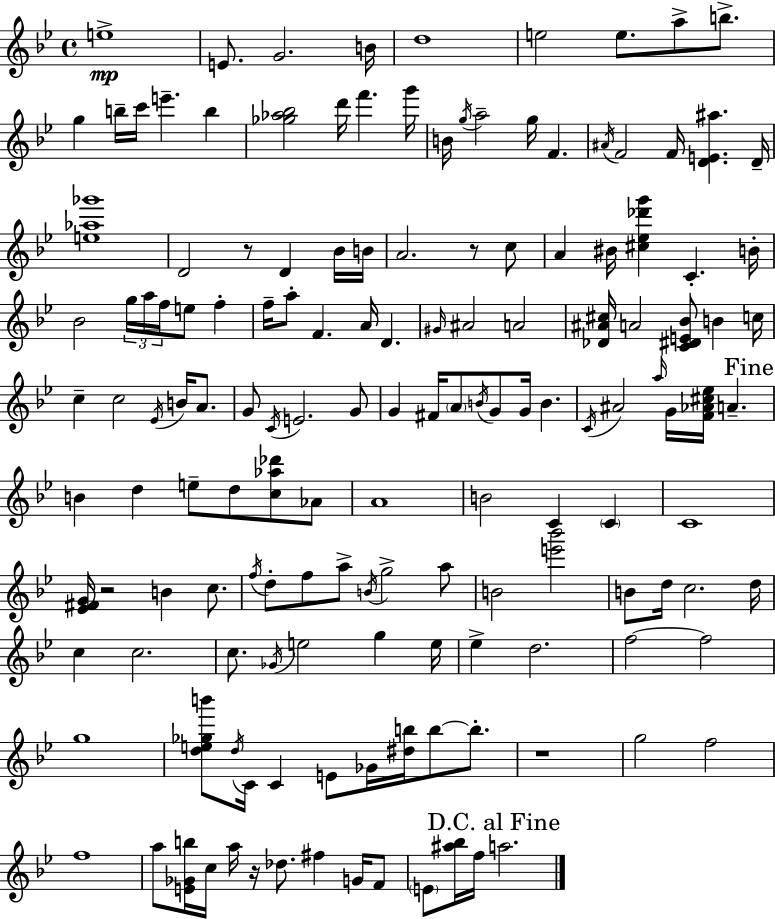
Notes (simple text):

E5/w E4/e. G4/h. B4/s D5/w E5/h E5/e. A5/e B5/e. G5/q B5/s C6/s E6/q. B5/q [Gb5,Ab5,Bb5]/h D6/s F6/q. G6/s B4/s {G5/s} A5/h G5/s F4/q. {A#4/s} F4/h F4/s [D4,E4,A#5]/q. D4/s [E5,Ab5,Gb6]/w D4/h R/e D4/q Bb4/s B4/s A4/h. R/e C5/e A4/q B#4/s [C#5,Eb5,Db6,G6]/q C4/q. B4/s Bb4/h 3(G5/s A5/s F5/s) E5/e F5/q F5/s A5/e F4/q. A4/s D4/q. {G#4/s} A#4/h A4/h [Db4,A#4,C#5]/s A4/h [C4,D#4,E4,Bb4]/e B4/q C5/s C5/q C5/h {Eb4/s} B4/s A4/e. G4/e {C4/s} E4/h. G4/e G4/q F#4/s A4/e {B4/s} G4/e G4/s B4/q. {C4/s} A#4/h {A5/s} G4/s [F4,Ab4,C#5,Eb5]/s A4/q. B4/q D5/q E5/e D5/e [C5,Ab5,Db6]/e Ab4/e A4/w B4/h C4/q C4/q C4/w [Eb4,F#4,G4]/s R/h B4/q C5/e. {F5/s} D5/e F5/e A5/e {B4/s} G5/h A5/e B4/h [E6,Bb6]/h B4/e D5/s C5/h. D5/s C5/q C5/h. C5/e. {Gb4/s} E5/h G5/q E5/s Eb5/q D5/h. F5/h F5/h G5/w [D5,E5,Gb5,B6]/e {D5/s} C4/s C4/q E4/e Gb4/s [D#5,B5]/s B5/e B5/e. R/w G5/h F5/h F5/w A5/e [E4,Gb4,B5]/s C5/s A5/s R/s Db5/e. F#5/q G4/s F4/e E4/e [A#5,Bb5]/s F5/s A5/h.